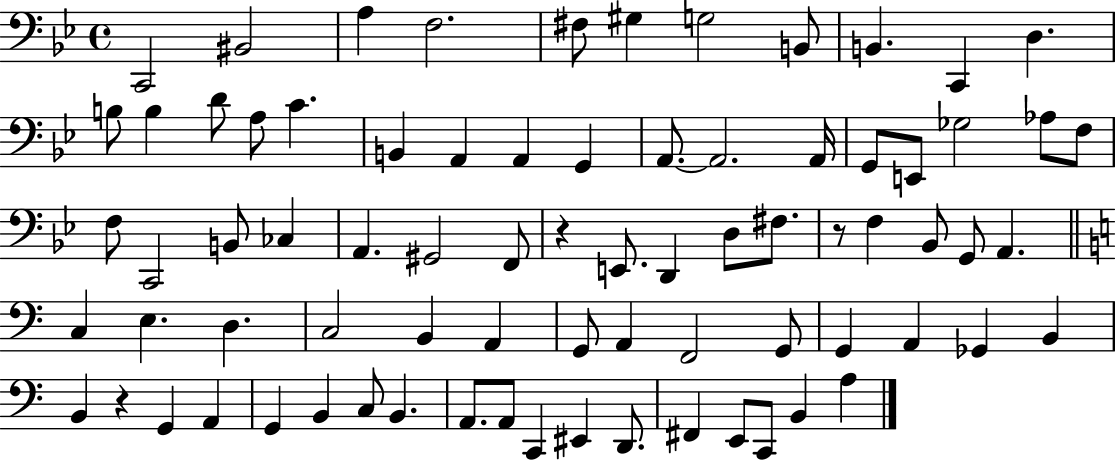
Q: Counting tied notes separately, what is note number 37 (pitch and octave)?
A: D2